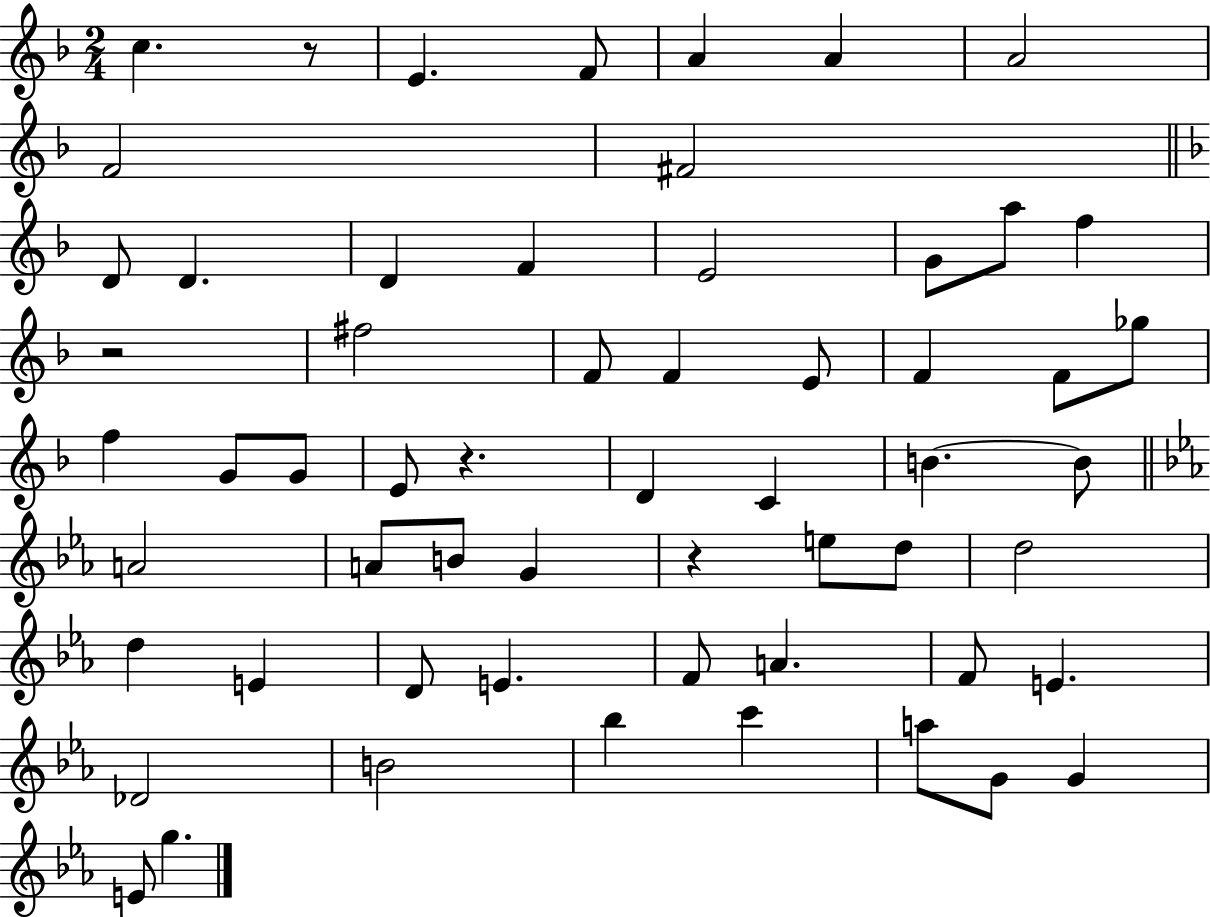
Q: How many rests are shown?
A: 4